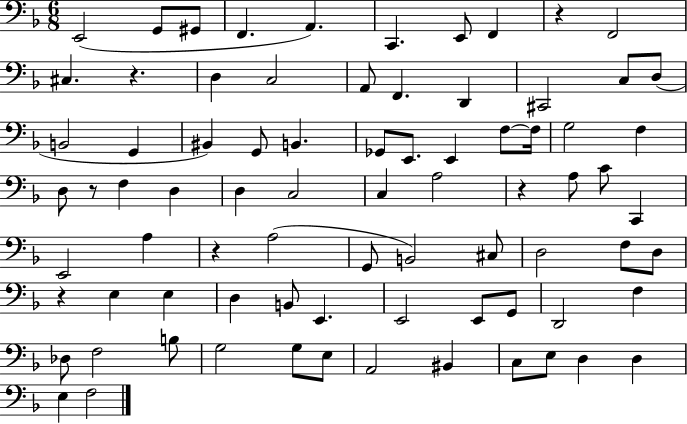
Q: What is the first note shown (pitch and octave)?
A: E2